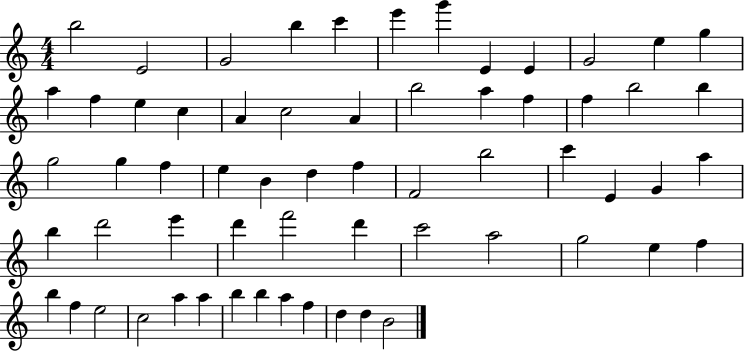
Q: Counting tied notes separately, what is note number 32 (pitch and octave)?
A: F5